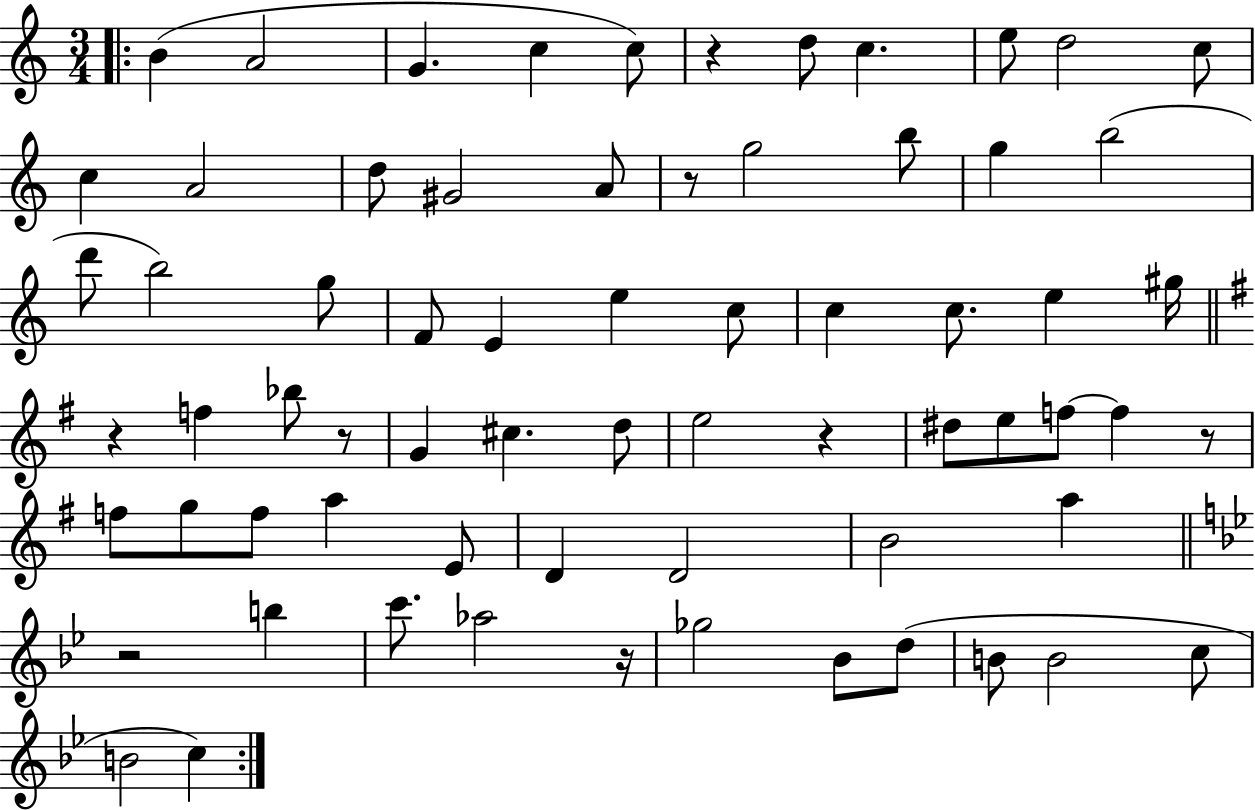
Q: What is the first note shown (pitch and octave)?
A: B4